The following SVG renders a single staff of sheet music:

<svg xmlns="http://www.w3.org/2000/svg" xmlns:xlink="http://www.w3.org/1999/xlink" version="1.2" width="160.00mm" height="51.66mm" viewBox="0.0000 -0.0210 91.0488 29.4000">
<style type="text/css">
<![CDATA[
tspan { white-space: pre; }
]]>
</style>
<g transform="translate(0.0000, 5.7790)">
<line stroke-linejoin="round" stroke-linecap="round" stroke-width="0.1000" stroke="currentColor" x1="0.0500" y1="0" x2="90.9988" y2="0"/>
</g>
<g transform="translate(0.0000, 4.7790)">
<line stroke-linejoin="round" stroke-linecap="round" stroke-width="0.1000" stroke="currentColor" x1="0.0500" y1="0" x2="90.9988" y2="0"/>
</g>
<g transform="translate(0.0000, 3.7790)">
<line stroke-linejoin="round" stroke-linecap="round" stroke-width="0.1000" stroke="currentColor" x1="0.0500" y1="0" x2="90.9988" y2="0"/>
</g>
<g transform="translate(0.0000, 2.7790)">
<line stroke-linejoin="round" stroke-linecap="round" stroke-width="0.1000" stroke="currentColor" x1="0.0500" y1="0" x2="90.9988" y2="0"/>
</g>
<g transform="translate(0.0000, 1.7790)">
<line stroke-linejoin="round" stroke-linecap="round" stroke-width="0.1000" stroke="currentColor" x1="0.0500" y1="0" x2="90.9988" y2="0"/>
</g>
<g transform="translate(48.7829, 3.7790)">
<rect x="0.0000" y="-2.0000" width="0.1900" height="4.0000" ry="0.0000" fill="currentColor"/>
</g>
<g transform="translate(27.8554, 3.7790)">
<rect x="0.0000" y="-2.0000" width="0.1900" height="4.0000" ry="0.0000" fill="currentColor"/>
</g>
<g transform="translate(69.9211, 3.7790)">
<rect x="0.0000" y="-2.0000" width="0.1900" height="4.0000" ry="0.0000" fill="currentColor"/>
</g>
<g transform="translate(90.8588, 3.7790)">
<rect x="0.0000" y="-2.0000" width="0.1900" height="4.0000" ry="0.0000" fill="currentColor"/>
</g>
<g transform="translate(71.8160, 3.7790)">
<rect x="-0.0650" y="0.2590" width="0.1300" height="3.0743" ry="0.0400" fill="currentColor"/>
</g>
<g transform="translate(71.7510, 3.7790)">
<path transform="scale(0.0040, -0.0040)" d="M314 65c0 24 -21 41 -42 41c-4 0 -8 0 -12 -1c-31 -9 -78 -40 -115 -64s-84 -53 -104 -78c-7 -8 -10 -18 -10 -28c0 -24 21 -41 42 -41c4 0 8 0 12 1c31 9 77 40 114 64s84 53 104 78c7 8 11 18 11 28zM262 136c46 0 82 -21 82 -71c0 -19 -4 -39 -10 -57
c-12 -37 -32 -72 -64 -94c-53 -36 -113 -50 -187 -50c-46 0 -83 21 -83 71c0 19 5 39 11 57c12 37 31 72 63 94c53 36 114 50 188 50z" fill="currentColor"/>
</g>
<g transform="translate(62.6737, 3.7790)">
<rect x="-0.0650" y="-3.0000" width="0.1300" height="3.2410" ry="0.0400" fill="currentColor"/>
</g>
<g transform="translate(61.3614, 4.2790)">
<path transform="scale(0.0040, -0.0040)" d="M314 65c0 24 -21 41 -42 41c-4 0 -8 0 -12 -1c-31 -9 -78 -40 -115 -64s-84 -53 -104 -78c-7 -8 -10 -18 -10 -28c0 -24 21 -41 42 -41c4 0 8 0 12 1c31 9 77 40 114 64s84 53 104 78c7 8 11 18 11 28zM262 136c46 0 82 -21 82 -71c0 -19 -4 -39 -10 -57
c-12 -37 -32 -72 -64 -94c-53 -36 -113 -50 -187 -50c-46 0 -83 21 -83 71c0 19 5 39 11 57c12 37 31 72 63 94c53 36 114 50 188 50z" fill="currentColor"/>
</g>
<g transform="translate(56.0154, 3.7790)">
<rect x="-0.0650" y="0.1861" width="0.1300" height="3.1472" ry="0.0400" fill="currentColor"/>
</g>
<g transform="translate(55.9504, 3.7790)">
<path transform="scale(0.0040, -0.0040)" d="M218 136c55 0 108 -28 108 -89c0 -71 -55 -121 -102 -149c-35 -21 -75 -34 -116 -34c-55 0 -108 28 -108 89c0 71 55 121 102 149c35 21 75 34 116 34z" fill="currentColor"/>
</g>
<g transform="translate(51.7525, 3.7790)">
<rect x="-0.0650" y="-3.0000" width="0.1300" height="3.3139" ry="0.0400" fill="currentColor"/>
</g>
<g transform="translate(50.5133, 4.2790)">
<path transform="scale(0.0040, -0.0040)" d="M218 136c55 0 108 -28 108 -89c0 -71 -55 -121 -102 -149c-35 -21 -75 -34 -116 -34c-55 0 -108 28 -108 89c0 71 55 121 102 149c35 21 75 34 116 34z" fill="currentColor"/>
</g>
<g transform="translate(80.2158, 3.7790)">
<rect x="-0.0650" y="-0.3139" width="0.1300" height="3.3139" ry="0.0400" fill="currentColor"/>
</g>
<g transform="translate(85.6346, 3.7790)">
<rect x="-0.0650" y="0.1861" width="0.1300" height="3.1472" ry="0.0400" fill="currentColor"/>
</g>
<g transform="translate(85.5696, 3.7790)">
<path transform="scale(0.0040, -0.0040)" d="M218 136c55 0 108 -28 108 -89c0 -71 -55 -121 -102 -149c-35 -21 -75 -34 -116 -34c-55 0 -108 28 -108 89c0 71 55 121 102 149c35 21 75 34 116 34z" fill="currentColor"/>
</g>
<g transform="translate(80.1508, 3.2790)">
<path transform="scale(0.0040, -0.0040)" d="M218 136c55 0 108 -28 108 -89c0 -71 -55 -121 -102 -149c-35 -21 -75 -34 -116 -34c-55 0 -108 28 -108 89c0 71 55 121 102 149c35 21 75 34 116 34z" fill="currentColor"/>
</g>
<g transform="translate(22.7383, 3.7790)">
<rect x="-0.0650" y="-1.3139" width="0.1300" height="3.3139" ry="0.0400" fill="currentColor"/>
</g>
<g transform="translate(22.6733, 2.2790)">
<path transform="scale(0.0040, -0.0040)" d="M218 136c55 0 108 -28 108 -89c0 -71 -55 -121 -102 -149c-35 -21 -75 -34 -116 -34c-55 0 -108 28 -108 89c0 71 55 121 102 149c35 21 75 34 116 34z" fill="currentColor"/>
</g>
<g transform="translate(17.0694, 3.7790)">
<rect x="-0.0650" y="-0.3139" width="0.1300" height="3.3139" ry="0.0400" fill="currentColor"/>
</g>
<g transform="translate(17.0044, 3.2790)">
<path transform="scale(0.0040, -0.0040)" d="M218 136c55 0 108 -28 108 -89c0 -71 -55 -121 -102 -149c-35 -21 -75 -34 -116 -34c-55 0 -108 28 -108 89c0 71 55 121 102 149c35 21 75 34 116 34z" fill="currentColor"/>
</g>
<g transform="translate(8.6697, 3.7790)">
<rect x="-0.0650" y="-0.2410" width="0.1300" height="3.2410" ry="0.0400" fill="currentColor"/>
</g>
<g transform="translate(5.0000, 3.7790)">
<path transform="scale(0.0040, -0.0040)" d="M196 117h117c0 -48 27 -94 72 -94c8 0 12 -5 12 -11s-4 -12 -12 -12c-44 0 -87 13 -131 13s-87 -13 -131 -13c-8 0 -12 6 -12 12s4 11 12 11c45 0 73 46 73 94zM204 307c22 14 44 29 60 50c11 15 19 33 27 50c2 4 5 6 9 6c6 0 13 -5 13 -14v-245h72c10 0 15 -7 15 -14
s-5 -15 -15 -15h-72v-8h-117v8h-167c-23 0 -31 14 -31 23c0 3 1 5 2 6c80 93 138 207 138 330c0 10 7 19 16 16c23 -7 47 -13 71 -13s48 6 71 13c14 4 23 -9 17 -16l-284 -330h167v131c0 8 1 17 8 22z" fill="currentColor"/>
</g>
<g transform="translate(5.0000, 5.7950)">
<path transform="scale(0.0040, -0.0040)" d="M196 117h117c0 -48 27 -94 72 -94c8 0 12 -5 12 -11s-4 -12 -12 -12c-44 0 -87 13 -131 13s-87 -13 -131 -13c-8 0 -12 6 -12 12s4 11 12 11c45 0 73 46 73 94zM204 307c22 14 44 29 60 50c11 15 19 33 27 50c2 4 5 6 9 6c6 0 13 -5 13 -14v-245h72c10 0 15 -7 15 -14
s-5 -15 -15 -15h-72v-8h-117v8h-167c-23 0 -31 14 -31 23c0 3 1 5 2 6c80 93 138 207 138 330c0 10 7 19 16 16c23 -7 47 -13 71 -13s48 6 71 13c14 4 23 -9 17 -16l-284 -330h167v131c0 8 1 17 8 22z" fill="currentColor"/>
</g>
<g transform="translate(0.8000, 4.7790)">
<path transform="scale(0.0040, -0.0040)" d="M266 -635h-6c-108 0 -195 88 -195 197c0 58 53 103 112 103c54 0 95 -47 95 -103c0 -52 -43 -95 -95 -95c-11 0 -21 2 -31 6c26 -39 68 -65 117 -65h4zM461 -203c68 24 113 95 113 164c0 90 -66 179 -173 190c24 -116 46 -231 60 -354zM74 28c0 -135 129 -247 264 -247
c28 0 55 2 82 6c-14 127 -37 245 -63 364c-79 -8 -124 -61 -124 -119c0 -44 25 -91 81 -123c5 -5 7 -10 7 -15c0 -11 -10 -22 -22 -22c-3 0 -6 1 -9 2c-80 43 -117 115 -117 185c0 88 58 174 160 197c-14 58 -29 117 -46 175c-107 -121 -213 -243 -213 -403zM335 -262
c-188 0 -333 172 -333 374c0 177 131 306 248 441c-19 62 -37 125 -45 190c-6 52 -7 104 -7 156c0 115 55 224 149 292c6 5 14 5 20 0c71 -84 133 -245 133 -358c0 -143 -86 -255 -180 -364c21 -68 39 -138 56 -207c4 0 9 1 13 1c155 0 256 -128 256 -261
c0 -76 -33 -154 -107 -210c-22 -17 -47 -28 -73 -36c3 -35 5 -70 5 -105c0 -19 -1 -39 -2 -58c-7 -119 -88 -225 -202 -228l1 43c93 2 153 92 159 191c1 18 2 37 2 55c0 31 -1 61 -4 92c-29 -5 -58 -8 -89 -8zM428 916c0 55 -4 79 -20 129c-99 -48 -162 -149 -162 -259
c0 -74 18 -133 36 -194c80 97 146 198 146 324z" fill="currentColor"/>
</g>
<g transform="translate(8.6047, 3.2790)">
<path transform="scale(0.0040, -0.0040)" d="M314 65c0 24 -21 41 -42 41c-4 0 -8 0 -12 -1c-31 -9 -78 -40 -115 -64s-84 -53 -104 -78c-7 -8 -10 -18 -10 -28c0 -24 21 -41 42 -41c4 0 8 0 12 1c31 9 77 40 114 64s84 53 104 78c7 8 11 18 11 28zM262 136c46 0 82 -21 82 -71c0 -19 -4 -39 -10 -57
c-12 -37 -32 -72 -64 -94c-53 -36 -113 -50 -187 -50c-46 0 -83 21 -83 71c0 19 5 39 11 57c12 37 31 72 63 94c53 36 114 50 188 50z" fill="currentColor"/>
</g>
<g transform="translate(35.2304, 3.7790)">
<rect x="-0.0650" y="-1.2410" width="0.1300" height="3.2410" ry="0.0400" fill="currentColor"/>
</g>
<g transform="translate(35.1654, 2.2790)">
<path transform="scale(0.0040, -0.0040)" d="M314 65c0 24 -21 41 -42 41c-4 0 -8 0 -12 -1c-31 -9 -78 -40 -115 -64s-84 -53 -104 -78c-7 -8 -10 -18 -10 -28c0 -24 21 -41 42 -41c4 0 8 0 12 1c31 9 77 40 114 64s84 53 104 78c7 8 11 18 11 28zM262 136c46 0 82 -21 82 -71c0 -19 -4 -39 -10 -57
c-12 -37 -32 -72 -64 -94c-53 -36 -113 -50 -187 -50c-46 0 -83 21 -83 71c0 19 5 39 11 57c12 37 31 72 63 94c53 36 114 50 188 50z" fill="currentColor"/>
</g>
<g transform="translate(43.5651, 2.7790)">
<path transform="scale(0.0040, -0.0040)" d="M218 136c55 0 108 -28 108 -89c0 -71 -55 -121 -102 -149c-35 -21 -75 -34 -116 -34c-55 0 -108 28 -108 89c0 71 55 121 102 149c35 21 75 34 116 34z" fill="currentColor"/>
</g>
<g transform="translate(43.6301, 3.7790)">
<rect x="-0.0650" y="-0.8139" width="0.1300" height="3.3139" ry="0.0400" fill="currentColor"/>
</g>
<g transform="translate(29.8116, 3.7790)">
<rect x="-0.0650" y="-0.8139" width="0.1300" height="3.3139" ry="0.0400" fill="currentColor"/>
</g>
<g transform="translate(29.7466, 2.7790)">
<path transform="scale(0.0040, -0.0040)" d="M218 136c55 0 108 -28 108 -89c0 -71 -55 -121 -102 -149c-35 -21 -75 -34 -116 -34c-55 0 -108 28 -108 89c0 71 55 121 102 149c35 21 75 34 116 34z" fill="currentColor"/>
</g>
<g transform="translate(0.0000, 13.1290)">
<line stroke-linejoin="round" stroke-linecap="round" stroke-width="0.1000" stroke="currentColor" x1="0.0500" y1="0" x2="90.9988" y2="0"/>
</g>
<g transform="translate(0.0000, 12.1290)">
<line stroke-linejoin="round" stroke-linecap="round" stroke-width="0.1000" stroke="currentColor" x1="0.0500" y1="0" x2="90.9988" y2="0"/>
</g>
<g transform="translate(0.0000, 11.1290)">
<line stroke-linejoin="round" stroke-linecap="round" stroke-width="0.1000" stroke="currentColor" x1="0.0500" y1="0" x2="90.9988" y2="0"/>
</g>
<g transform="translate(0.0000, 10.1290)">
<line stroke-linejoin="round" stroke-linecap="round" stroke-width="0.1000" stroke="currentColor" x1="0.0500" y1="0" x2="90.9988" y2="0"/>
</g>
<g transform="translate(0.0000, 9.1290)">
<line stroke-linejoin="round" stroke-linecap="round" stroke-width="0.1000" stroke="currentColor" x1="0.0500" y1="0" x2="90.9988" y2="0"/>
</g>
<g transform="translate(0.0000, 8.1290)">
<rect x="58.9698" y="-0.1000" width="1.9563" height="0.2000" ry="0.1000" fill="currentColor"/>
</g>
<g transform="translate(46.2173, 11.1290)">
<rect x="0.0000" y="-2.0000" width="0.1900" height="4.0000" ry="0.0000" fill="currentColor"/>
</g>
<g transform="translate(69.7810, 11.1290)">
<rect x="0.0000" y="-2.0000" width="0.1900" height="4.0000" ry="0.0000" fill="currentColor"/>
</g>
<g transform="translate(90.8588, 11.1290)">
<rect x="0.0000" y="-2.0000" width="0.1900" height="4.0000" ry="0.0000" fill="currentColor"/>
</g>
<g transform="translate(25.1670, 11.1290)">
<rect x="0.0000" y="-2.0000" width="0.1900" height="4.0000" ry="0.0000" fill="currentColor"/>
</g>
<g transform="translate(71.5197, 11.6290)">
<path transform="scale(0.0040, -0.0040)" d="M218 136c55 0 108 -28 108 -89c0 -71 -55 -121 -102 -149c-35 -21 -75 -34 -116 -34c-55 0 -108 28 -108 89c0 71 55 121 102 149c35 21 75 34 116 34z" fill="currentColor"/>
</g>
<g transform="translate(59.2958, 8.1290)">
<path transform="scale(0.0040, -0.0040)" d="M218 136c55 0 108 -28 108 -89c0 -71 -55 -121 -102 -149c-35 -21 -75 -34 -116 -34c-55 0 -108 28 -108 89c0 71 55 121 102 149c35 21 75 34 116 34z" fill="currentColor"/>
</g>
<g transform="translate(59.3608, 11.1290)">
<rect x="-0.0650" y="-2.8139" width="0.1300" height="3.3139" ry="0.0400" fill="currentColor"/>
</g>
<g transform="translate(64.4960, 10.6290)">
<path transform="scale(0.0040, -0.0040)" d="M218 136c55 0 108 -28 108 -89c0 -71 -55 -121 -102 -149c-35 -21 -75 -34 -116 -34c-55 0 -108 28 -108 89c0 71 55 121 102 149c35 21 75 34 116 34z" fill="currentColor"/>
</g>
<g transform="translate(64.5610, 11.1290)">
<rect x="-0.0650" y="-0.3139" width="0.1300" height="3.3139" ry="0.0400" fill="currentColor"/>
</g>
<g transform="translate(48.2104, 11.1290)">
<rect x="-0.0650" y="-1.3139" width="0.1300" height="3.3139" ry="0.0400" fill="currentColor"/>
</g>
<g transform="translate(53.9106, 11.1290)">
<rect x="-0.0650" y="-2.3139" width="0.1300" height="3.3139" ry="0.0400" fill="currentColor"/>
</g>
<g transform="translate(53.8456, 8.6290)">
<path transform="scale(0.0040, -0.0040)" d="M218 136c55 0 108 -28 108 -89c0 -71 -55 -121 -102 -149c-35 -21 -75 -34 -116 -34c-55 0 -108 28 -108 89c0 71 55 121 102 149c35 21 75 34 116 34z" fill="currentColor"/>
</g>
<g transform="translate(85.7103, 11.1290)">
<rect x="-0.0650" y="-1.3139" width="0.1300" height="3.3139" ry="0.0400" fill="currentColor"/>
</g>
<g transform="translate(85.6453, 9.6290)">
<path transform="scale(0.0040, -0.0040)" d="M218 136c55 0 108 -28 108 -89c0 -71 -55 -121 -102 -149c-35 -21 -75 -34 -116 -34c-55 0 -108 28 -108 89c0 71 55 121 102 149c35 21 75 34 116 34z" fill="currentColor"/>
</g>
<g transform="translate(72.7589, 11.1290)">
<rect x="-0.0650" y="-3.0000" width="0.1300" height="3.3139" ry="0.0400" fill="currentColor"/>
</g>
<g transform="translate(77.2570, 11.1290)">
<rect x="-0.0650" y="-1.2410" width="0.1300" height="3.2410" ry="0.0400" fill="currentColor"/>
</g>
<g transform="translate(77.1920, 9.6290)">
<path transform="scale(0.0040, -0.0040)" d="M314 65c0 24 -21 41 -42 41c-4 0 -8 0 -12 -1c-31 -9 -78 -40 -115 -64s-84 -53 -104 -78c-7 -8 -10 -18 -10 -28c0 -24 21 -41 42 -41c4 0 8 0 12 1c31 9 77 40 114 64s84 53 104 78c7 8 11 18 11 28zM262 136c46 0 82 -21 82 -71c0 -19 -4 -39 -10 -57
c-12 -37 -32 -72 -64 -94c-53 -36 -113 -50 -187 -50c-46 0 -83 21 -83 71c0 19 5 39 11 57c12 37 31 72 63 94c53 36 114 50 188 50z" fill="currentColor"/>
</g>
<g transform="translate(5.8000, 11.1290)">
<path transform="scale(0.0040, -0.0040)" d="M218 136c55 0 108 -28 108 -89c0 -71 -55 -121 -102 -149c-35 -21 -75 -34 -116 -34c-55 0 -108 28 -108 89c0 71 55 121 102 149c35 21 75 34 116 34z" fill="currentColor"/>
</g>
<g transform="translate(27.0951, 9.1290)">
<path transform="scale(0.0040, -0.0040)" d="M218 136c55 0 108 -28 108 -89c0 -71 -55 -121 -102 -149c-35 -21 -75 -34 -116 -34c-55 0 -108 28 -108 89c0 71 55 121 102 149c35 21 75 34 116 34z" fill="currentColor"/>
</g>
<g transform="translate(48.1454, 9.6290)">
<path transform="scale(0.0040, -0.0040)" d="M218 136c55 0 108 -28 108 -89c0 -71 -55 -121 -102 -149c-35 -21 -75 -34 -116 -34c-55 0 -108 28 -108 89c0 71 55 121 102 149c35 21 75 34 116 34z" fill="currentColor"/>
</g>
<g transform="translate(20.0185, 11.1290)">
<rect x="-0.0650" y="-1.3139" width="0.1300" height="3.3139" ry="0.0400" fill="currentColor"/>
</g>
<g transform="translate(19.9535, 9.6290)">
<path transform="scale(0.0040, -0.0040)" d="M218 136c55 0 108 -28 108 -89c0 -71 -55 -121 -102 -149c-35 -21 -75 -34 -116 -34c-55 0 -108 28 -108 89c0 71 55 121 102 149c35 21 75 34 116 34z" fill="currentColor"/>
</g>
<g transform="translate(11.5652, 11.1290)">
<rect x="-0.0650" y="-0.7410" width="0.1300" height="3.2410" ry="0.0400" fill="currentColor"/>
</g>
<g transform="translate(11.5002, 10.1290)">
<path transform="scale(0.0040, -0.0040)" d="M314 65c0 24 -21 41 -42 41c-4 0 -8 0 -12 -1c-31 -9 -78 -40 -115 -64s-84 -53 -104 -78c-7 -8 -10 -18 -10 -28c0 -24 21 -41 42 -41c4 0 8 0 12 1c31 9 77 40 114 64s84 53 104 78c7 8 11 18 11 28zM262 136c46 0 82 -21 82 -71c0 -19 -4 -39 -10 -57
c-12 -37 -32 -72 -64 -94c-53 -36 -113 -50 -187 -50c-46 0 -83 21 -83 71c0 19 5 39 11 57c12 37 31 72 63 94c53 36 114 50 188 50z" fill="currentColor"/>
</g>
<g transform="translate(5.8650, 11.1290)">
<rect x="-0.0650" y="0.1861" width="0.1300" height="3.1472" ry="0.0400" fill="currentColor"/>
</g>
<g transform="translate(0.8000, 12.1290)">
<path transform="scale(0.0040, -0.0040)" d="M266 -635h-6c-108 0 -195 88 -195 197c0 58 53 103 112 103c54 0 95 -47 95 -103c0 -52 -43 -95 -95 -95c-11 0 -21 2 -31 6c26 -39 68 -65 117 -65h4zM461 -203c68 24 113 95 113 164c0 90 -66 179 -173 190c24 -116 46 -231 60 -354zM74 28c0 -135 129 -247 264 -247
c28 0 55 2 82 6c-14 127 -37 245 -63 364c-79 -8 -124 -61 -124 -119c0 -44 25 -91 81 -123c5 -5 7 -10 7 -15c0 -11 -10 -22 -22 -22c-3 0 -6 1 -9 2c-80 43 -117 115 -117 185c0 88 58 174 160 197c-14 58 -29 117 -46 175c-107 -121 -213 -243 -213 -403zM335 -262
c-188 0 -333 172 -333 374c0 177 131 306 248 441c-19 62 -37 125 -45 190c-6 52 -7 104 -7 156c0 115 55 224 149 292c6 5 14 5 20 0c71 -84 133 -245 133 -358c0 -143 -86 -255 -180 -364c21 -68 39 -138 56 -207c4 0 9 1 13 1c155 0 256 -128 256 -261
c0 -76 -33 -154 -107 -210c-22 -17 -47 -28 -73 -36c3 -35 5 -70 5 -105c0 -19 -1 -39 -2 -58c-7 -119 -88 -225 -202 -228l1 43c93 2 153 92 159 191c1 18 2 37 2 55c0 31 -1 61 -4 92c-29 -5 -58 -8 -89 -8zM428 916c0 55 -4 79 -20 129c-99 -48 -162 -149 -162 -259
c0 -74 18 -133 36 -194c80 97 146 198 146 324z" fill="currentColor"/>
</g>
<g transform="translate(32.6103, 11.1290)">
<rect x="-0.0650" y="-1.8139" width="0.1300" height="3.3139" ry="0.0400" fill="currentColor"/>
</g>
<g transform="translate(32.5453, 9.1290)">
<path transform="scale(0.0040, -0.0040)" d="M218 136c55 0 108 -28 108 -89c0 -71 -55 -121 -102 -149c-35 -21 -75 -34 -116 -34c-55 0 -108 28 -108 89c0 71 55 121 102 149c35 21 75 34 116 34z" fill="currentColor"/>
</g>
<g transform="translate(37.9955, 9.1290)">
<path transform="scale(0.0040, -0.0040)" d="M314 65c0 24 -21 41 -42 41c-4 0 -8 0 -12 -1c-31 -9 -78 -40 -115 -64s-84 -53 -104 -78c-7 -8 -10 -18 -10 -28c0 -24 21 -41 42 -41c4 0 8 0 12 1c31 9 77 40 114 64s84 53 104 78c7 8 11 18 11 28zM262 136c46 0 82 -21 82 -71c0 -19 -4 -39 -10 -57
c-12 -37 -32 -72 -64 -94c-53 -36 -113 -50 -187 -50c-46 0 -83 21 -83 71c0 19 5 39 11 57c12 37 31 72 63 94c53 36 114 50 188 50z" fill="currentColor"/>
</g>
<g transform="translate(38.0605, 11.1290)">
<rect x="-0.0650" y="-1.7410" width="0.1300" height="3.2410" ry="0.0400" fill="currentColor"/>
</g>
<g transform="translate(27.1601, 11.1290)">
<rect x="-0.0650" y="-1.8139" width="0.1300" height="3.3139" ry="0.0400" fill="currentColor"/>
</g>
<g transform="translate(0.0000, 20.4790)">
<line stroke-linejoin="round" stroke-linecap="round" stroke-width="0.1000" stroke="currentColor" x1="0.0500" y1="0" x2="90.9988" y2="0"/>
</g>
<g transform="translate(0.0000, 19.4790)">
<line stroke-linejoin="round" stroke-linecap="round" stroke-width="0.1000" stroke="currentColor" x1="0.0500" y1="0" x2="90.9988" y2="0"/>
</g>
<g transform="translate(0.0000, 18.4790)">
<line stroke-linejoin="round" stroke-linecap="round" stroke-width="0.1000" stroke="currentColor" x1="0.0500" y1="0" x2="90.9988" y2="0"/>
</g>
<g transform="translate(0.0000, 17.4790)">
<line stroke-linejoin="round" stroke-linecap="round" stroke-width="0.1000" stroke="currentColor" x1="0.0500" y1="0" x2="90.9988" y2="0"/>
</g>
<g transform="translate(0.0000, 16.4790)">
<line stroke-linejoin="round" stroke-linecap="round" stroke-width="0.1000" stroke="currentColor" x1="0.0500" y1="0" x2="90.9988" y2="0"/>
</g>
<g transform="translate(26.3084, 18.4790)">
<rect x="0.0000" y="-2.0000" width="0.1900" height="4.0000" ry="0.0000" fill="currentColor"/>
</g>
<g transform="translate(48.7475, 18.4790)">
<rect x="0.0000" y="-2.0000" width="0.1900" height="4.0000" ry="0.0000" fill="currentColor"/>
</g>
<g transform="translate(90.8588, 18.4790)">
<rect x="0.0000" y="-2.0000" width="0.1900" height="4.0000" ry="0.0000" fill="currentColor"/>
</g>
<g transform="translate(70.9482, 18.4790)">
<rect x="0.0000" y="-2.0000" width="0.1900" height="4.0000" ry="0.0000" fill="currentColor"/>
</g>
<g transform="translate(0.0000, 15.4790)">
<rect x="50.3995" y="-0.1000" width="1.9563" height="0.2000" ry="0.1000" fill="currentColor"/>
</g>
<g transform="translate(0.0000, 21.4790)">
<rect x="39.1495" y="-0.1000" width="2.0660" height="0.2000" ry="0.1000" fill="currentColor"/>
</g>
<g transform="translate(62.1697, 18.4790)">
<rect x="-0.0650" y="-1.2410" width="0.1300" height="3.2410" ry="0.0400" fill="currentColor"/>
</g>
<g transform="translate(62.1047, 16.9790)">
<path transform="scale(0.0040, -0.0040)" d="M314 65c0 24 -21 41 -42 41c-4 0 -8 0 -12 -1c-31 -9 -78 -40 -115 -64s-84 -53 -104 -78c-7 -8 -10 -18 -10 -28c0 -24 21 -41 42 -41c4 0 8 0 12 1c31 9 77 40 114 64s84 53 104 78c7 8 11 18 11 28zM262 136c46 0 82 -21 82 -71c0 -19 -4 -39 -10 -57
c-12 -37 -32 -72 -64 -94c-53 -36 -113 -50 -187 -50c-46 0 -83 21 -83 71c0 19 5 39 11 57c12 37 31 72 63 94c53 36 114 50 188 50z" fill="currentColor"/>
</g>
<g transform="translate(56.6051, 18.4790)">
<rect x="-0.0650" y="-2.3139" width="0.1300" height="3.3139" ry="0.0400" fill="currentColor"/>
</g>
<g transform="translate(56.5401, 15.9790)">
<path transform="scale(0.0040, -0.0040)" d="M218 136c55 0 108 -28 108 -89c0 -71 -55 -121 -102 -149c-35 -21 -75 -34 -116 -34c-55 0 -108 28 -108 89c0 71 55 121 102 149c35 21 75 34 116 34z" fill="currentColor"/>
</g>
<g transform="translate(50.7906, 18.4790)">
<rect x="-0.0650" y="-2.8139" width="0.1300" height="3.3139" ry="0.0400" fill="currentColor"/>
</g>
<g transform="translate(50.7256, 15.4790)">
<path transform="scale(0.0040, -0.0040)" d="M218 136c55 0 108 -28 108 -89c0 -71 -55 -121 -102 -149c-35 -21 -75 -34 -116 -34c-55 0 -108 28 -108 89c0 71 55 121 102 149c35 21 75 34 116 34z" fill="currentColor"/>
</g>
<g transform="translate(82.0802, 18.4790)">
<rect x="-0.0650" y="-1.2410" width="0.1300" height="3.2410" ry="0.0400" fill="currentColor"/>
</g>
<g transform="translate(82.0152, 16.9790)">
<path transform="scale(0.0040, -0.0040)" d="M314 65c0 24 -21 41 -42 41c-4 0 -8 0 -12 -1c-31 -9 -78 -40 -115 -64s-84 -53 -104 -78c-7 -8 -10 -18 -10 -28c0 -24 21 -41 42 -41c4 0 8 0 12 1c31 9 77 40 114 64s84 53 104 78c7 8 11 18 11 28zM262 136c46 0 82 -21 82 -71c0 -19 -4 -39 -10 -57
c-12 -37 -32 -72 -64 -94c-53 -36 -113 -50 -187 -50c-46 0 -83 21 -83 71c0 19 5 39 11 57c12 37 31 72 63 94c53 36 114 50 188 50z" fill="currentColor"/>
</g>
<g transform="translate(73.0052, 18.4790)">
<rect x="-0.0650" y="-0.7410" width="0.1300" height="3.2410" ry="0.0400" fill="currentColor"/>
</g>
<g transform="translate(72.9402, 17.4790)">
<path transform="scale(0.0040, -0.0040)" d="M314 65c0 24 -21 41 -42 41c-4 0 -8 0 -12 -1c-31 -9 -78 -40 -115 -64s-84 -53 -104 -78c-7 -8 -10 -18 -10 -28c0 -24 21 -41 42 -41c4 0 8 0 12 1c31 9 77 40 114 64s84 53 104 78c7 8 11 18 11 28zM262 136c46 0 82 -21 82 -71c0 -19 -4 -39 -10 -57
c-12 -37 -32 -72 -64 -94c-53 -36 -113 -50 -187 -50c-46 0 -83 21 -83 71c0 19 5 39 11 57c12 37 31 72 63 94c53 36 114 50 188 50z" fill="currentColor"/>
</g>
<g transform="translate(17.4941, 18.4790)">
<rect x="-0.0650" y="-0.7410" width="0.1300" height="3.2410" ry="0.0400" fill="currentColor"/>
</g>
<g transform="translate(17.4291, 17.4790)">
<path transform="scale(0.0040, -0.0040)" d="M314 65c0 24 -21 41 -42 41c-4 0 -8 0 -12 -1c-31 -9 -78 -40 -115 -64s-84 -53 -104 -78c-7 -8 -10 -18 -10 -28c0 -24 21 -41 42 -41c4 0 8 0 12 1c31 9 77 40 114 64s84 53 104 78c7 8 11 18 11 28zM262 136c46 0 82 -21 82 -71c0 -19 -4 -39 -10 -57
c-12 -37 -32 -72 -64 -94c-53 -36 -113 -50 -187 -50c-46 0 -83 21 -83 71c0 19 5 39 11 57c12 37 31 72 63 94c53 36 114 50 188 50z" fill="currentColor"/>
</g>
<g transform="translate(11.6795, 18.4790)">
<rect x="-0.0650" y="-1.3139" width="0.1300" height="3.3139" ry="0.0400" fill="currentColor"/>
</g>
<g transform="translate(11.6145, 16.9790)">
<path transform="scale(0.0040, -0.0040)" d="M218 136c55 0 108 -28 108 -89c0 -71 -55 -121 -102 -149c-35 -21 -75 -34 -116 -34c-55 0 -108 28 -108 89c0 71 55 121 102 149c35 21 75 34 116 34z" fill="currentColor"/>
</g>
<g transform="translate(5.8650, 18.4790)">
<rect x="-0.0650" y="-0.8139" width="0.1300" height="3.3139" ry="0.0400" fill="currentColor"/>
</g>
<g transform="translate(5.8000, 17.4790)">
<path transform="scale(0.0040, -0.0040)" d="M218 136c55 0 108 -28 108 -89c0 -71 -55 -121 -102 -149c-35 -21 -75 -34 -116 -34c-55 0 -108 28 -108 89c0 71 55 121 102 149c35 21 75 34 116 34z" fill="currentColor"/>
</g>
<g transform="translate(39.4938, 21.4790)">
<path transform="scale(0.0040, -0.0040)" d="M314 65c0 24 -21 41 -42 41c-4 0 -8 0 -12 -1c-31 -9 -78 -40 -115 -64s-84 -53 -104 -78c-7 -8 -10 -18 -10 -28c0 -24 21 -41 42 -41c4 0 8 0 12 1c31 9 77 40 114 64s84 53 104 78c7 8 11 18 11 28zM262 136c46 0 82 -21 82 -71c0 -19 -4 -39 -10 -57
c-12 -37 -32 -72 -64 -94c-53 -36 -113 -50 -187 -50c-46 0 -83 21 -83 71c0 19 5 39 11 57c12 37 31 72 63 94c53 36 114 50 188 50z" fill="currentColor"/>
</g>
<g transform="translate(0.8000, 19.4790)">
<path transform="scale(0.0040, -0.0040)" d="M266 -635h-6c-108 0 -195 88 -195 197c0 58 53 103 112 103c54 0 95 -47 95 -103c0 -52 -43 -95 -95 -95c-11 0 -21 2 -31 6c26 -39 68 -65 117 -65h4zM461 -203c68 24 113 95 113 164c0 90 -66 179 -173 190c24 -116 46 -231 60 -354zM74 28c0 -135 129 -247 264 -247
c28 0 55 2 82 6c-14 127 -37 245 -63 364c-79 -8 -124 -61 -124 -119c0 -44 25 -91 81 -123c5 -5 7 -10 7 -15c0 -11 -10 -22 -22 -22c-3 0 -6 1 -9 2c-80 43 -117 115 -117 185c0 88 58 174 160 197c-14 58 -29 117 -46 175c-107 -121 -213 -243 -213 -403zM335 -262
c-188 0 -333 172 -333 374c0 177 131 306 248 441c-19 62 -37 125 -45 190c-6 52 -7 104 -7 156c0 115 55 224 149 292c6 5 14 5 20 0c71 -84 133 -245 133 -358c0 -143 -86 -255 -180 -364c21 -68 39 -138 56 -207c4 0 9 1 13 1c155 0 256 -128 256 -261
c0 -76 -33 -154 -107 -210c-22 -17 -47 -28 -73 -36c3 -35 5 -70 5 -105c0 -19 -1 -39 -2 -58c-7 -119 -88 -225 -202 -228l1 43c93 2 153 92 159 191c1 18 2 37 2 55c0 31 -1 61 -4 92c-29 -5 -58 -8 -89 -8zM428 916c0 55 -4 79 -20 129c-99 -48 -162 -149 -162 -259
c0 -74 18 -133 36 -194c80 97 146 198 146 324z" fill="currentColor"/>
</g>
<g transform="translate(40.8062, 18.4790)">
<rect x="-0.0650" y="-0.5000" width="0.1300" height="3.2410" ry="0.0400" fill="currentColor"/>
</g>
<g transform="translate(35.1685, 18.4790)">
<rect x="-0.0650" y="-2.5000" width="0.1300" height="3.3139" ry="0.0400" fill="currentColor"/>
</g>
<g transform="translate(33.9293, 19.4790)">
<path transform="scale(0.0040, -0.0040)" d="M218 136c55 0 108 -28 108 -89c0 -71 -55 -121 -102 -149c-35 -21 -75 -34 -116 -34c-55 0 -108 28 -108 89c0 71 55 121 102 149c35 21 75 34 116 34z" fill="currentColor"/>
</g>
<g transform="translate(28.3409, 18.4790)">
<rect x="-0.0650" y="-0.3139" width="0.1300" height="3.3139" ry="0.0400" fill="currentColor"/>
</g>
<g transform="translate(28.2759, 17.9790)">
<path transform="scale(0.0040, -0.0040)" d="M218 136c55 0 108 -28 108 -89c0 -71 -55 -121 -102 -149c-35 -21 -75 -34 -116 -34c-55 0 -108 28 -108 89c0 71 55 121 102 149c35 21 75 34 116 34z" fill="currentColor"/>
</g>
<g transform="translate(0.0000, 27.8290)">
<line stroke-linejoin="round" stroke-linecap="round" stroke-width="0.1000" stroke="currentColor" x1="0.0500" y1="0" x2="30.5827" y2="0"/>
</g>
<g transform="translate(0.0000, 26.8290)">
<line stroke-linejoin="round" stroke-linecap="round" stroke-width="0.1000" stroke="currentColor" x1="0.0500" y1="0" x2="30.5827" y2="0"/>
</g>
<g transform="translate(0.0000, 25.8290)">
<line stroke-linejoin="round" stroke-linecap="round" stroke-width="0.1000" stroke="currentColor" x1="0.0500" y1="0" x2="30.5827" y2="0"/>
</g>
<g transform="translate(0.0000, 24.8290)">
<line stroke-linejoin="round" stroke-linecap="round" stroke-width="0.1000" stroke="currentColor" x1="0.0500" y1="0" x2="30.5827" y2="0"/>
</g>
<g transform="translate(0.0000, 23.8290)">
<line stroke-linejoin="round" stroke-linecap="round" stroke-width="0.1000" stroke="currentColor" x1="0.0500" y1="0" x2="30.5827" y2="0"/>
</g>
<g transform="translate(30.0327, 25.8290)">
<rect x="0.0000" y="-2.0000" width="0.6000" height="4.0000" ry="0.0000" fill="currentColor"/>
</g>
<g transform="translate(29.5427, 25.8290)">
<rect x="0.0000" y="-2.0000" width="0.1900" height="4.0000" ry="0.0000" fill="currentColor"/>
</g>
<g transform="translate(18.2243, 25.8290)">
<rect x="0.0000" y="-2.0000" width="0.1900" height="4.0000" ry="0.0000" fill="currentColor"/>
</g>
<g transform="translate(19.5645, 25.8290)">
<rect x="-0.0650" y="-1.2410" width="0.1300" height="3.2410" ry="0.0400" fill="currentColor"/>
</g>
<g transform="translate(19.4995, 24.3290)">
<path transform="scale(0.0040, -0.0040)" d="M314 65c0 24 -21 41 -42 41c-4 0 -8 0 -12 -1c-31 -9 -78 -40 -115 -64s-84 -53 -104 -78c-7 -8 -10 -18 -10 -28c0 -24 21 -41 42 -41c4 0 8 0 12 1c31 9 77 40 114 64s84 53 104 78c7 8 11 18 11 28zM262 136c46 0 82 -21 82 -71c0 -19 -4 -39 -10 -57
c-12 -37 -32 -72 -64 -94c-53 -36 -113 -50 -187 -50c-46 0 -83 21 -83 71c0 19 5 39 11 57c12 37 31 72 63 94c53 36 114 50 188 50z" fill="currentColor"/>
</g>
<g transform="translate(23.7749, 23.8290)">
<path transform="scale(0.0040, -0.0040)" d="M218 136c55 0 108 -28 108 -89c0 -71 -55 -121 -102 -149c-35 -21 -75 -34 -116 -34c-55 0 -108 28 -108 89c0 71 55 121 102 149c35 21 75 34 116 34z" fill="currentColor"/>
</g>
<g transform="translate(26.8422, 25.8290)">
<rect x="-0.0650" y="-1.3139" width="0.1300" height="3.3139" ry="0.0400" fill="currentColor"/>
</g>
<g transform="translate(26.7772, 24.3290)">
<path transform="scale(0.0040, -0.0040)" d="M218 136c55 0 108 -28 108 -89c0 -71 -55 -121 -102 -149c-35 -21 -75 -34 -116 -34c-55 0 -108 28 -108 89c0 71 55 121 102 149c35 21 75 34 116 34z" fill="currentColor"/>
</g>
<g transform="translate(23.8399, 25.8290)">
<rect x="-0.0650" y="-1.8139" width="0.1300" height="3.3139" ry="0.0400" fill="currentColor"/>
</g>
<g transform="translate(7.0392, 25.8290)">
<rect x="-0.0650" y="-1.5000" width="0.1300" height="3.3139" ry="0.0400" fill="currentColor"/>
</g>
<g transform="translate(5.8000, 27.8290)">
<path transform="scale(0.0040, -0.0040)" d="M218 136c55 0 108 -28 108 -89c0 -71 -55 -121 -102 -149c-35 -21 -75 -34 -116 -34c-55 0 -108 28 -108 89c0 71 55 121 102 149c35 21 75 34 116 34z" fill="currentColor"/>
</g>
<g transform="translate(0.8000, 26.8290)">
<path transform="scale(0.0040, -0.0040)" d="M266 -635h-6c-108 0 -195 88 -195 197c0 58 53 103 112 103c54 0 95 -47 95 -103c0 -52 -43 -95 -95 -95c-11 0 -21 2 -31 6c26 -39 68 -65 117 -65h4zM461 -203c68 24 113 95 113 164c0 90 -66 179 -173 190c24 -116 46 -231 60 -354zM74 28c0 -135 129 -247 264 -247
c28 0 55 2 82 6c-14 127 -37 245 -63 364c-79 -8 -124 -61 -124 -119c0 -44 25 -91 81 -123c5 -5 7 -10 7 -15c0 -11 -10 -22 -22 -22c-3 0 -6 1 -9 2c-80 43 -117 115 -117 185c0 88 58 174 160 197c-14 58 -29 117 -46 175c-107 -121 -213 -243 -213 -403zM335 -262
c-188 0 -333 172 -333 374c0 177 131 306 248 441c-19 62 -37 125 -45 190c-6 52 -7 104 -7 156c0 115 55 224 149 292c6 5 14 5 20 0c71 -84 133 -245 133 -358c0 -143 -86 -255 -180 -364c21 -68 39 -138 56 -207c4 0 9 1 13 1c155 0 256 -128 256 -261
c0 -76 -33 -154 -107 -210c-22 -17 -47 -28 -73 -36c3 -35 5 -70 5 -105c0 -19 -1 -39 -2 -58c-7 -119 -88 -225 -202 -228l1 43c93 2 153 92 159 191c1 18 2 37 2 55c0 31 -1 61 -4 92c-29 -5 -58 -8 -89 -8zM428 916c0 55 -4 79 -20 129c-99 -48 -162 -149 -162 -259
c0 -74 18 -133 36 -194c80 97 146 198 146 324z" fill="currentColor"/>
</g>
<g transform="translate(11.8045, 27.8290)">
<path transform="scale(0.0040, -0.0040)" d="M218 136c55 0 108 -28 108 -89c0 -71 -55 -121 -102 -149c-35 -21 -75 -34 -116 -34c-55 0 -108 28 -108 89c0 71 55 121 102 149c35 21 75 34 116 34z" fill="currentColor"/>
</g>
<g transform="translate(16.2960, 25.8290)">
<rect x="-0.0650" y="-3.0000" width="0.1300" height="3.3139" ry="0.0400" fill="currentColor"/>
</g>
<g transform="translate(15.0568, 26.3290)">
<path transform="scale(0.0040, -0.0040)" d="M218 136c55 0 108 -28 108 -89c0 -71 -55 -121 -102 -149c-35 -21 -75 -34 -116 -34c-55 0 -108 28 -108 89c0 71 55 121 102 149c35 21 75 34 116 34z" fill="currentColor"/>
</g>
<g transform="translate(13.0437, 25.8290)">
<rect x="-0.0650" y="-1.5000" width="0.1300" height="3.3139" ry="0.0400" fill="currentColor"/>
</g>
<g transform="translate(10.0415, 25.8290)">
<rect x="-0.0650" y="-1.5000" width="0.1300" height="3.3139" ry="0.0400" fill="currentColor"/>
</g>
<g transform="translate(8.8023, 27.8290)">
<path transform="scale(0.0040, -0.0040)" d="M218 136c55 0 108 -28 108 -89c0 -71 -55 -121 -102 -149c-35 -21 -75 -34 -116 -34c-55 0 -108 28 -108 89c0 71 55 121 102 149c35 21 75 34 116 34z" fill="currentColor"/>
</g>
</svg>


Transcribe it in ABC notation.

X:1
T:
M:4/4
L:1/8
K:C
c4 c2 e2 | d2 e4 d2 | A2 B2 A4 | B4 c2 B2 |
B2 d4 e2 | f2 f2 f4 | e2 g2 a2 c2 | A2 e4 e2 |
d2 e2 d4 | c2 G2 C4 | a2 g2 e4 | d4 e4 |
E2 E2 E2 A2 | e4 f2 e2 |]